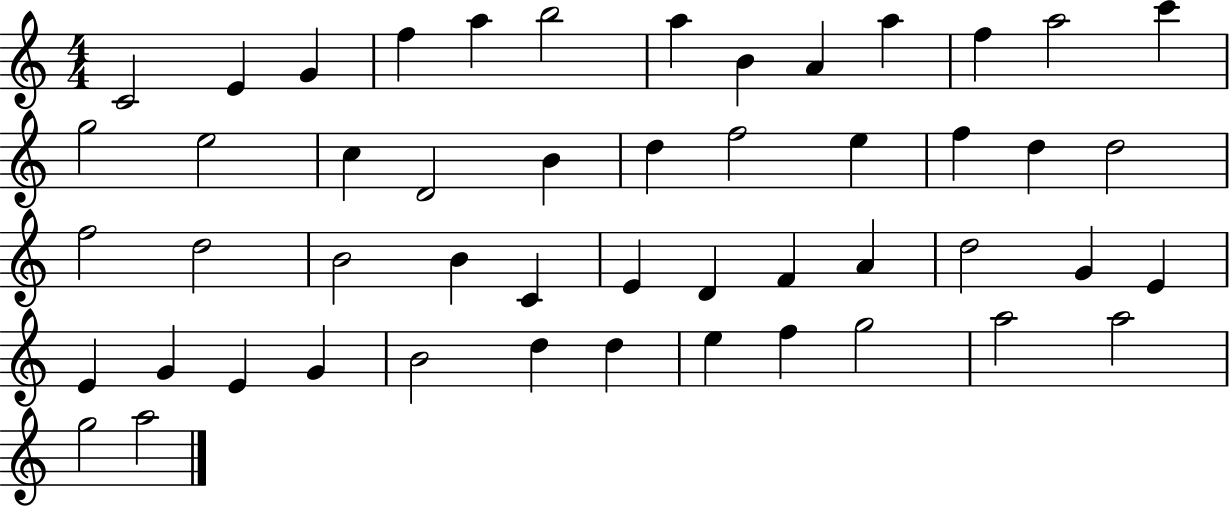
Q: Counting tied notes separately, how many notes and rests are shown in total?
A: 50